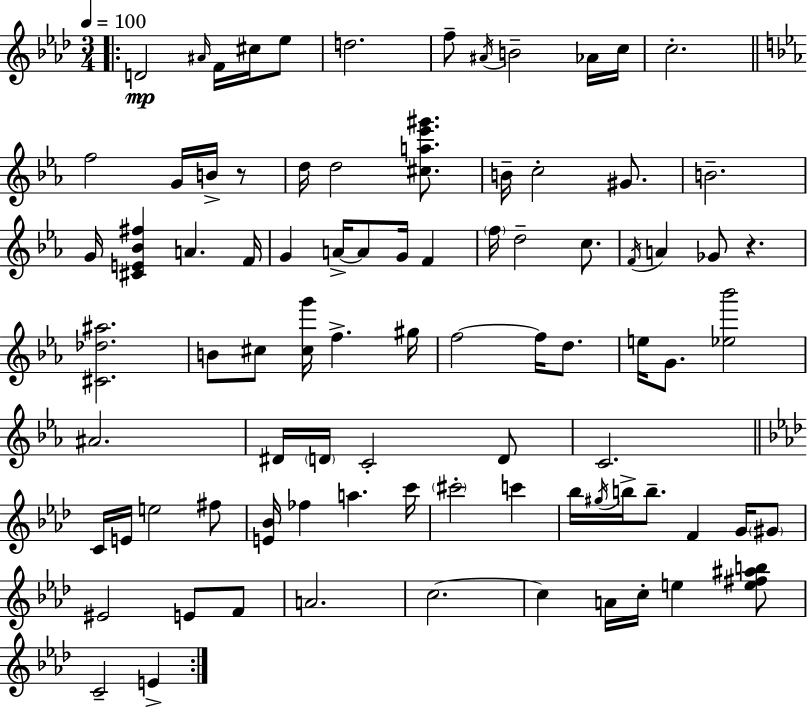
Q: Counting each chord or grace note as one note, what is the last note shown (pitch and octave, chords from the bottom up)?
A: E4